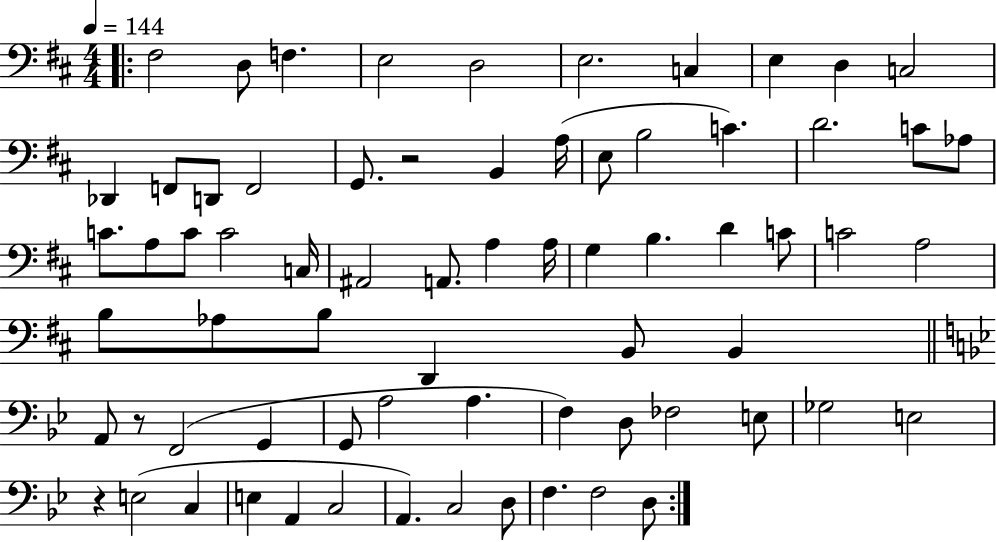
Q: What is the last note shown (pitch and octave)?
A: D3